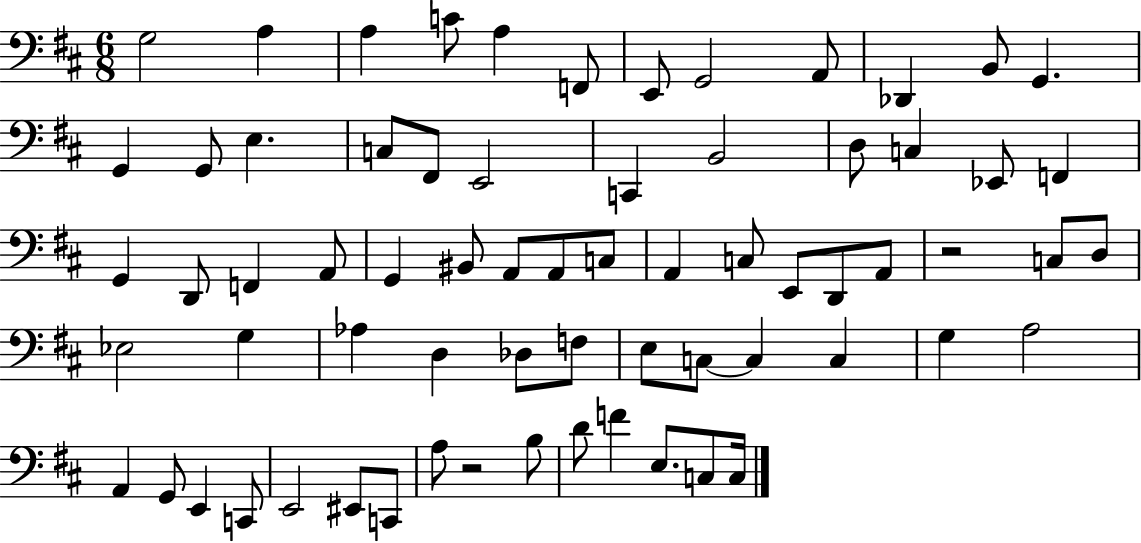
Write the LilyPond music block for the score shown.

{
  \clef bass
  \numericTimeSignature
  \time 6/8
  \key d \major
  g2 a4 | a4 c'8 a4 f,8 | e,8 g,2 a,8 | des,4 b,8 g,4. | \break g,4 g,8 e4. | c8 fis,8 e,2 | c,4 b,2 | d8 c4 ees,8 f,4 | \break g,4 d,8 f,4 a,8 | g,4 bis,8 a,8 a,8 c8 | a,4 c8 e,8 d,8 a,8 | r2 c8 d8 | \break ees2 g4 | aes4 d4 des8 f8 | e8 c8~ c4 c4 | g4 a2 | \break a,4 g,8 e,4 c,8 | e,2 eis,8 c,8 | a8 r2 b8 | d'8 f'4 e8. c8 c16 | \break \bar "|."
}